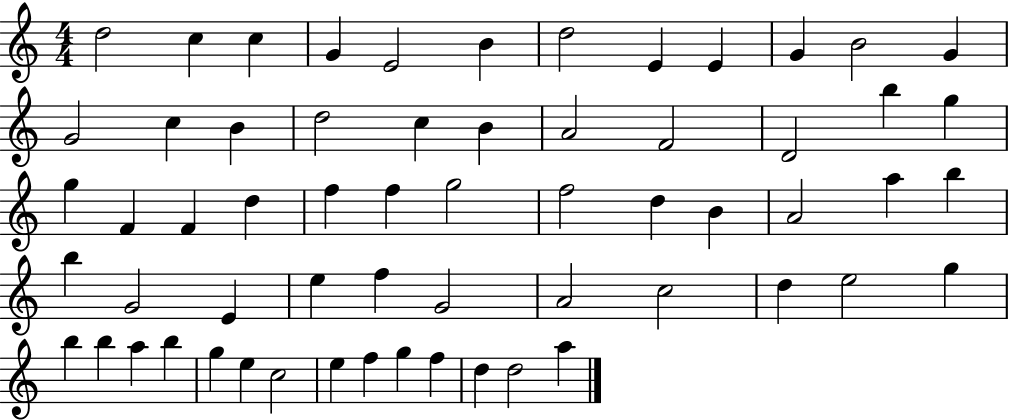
D5/h C5/q C5/q G4/q E4/h B4/q D5/h E4/q E4/q G4/q B4/h G4/q G4/h C5/q B4/q D5/h C5/q B4/q A4/h F4/h D4/h B5/q G5/q G5/q F4/q F4/q D5/q F5/q F5/q G5/h F5/h D5/q B4/q A4/h A5/q B5/q B5/q G4/h E4/q E5/q F5/q G4/h A4/h C5/h D5/q E5/h G5/q B5/q B5/q A5/q B5/q G5/q E5/q C5/h E5/q F5/q G5/q F5/q D5/q D5/h A5/q